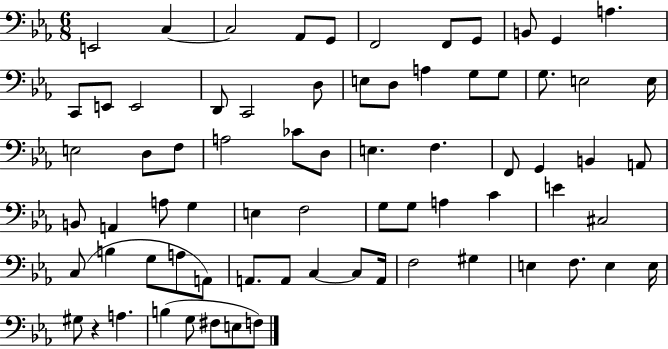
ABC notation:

X:1
T:
M:6/8
L:1/8
K:Eb clef=bass
=E,,4 C,2- | C,4 A,, G,, | F,,4 F,, G,, | =B,, G,,2 =A,3 |
C,, =E,, =E,,4 | D,, C,,4 D, | =E, D, =A,2 G, G, | G,3/2 =E,4 =E,/2 |
=E,4 D, F, | =A,4 _C D, | =E,3 F,3 | F,, G,,2 =B,,2 =A,, |
=B,, =A,,2 =A, G,2 | =E,2 F,4 | G, G, =A,2 C2 | =E2 ^C,4 |
(C, =B,2 G, =A, =A,,) | =A,,3/2 =A,, C,2- C, =A,,/2 | F,4 ^G,2 | =E,2 F,3/2 =E,2 =E,/2 |
^G, z2 =A,3 | (=B,2 G, ^F, =E, =F,) |]